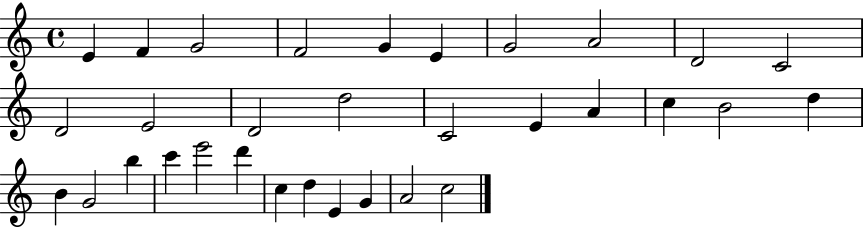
E4/q F4/q G4/h F4/h G4/q E4/q G4/h A4/h D4/h C4/h D4/h E4/h D4/h D5/h C4/h E4/q A4/q C5/q B4/h D5/q B4/q G4/h B5/q C6/q E6/h D6/q C5/q D5/q E4/q G4/q A4/h C5/h